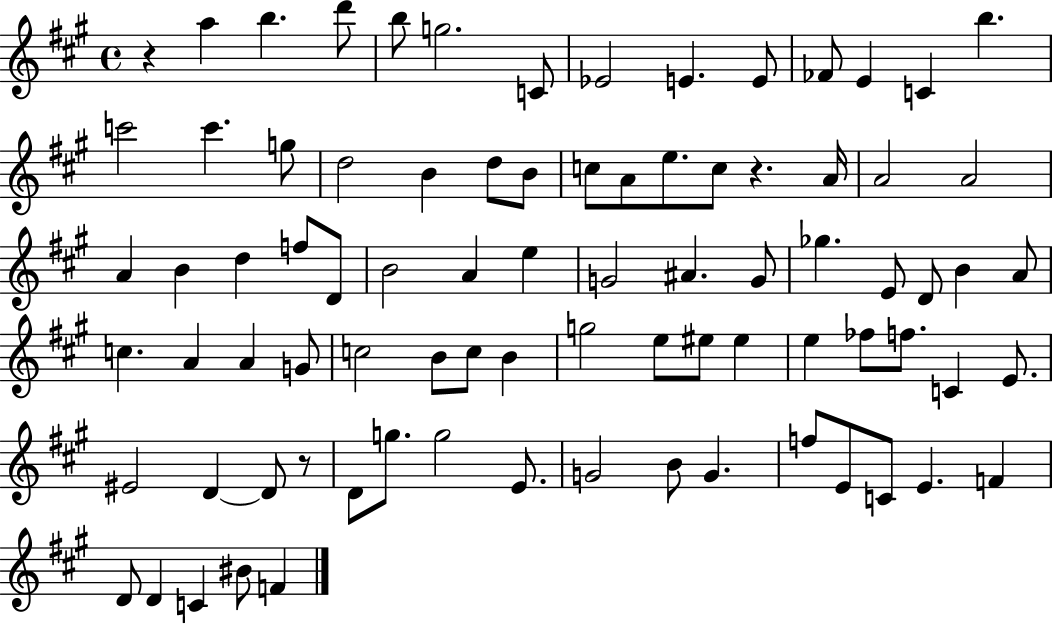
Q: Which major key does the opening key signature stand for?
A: A major